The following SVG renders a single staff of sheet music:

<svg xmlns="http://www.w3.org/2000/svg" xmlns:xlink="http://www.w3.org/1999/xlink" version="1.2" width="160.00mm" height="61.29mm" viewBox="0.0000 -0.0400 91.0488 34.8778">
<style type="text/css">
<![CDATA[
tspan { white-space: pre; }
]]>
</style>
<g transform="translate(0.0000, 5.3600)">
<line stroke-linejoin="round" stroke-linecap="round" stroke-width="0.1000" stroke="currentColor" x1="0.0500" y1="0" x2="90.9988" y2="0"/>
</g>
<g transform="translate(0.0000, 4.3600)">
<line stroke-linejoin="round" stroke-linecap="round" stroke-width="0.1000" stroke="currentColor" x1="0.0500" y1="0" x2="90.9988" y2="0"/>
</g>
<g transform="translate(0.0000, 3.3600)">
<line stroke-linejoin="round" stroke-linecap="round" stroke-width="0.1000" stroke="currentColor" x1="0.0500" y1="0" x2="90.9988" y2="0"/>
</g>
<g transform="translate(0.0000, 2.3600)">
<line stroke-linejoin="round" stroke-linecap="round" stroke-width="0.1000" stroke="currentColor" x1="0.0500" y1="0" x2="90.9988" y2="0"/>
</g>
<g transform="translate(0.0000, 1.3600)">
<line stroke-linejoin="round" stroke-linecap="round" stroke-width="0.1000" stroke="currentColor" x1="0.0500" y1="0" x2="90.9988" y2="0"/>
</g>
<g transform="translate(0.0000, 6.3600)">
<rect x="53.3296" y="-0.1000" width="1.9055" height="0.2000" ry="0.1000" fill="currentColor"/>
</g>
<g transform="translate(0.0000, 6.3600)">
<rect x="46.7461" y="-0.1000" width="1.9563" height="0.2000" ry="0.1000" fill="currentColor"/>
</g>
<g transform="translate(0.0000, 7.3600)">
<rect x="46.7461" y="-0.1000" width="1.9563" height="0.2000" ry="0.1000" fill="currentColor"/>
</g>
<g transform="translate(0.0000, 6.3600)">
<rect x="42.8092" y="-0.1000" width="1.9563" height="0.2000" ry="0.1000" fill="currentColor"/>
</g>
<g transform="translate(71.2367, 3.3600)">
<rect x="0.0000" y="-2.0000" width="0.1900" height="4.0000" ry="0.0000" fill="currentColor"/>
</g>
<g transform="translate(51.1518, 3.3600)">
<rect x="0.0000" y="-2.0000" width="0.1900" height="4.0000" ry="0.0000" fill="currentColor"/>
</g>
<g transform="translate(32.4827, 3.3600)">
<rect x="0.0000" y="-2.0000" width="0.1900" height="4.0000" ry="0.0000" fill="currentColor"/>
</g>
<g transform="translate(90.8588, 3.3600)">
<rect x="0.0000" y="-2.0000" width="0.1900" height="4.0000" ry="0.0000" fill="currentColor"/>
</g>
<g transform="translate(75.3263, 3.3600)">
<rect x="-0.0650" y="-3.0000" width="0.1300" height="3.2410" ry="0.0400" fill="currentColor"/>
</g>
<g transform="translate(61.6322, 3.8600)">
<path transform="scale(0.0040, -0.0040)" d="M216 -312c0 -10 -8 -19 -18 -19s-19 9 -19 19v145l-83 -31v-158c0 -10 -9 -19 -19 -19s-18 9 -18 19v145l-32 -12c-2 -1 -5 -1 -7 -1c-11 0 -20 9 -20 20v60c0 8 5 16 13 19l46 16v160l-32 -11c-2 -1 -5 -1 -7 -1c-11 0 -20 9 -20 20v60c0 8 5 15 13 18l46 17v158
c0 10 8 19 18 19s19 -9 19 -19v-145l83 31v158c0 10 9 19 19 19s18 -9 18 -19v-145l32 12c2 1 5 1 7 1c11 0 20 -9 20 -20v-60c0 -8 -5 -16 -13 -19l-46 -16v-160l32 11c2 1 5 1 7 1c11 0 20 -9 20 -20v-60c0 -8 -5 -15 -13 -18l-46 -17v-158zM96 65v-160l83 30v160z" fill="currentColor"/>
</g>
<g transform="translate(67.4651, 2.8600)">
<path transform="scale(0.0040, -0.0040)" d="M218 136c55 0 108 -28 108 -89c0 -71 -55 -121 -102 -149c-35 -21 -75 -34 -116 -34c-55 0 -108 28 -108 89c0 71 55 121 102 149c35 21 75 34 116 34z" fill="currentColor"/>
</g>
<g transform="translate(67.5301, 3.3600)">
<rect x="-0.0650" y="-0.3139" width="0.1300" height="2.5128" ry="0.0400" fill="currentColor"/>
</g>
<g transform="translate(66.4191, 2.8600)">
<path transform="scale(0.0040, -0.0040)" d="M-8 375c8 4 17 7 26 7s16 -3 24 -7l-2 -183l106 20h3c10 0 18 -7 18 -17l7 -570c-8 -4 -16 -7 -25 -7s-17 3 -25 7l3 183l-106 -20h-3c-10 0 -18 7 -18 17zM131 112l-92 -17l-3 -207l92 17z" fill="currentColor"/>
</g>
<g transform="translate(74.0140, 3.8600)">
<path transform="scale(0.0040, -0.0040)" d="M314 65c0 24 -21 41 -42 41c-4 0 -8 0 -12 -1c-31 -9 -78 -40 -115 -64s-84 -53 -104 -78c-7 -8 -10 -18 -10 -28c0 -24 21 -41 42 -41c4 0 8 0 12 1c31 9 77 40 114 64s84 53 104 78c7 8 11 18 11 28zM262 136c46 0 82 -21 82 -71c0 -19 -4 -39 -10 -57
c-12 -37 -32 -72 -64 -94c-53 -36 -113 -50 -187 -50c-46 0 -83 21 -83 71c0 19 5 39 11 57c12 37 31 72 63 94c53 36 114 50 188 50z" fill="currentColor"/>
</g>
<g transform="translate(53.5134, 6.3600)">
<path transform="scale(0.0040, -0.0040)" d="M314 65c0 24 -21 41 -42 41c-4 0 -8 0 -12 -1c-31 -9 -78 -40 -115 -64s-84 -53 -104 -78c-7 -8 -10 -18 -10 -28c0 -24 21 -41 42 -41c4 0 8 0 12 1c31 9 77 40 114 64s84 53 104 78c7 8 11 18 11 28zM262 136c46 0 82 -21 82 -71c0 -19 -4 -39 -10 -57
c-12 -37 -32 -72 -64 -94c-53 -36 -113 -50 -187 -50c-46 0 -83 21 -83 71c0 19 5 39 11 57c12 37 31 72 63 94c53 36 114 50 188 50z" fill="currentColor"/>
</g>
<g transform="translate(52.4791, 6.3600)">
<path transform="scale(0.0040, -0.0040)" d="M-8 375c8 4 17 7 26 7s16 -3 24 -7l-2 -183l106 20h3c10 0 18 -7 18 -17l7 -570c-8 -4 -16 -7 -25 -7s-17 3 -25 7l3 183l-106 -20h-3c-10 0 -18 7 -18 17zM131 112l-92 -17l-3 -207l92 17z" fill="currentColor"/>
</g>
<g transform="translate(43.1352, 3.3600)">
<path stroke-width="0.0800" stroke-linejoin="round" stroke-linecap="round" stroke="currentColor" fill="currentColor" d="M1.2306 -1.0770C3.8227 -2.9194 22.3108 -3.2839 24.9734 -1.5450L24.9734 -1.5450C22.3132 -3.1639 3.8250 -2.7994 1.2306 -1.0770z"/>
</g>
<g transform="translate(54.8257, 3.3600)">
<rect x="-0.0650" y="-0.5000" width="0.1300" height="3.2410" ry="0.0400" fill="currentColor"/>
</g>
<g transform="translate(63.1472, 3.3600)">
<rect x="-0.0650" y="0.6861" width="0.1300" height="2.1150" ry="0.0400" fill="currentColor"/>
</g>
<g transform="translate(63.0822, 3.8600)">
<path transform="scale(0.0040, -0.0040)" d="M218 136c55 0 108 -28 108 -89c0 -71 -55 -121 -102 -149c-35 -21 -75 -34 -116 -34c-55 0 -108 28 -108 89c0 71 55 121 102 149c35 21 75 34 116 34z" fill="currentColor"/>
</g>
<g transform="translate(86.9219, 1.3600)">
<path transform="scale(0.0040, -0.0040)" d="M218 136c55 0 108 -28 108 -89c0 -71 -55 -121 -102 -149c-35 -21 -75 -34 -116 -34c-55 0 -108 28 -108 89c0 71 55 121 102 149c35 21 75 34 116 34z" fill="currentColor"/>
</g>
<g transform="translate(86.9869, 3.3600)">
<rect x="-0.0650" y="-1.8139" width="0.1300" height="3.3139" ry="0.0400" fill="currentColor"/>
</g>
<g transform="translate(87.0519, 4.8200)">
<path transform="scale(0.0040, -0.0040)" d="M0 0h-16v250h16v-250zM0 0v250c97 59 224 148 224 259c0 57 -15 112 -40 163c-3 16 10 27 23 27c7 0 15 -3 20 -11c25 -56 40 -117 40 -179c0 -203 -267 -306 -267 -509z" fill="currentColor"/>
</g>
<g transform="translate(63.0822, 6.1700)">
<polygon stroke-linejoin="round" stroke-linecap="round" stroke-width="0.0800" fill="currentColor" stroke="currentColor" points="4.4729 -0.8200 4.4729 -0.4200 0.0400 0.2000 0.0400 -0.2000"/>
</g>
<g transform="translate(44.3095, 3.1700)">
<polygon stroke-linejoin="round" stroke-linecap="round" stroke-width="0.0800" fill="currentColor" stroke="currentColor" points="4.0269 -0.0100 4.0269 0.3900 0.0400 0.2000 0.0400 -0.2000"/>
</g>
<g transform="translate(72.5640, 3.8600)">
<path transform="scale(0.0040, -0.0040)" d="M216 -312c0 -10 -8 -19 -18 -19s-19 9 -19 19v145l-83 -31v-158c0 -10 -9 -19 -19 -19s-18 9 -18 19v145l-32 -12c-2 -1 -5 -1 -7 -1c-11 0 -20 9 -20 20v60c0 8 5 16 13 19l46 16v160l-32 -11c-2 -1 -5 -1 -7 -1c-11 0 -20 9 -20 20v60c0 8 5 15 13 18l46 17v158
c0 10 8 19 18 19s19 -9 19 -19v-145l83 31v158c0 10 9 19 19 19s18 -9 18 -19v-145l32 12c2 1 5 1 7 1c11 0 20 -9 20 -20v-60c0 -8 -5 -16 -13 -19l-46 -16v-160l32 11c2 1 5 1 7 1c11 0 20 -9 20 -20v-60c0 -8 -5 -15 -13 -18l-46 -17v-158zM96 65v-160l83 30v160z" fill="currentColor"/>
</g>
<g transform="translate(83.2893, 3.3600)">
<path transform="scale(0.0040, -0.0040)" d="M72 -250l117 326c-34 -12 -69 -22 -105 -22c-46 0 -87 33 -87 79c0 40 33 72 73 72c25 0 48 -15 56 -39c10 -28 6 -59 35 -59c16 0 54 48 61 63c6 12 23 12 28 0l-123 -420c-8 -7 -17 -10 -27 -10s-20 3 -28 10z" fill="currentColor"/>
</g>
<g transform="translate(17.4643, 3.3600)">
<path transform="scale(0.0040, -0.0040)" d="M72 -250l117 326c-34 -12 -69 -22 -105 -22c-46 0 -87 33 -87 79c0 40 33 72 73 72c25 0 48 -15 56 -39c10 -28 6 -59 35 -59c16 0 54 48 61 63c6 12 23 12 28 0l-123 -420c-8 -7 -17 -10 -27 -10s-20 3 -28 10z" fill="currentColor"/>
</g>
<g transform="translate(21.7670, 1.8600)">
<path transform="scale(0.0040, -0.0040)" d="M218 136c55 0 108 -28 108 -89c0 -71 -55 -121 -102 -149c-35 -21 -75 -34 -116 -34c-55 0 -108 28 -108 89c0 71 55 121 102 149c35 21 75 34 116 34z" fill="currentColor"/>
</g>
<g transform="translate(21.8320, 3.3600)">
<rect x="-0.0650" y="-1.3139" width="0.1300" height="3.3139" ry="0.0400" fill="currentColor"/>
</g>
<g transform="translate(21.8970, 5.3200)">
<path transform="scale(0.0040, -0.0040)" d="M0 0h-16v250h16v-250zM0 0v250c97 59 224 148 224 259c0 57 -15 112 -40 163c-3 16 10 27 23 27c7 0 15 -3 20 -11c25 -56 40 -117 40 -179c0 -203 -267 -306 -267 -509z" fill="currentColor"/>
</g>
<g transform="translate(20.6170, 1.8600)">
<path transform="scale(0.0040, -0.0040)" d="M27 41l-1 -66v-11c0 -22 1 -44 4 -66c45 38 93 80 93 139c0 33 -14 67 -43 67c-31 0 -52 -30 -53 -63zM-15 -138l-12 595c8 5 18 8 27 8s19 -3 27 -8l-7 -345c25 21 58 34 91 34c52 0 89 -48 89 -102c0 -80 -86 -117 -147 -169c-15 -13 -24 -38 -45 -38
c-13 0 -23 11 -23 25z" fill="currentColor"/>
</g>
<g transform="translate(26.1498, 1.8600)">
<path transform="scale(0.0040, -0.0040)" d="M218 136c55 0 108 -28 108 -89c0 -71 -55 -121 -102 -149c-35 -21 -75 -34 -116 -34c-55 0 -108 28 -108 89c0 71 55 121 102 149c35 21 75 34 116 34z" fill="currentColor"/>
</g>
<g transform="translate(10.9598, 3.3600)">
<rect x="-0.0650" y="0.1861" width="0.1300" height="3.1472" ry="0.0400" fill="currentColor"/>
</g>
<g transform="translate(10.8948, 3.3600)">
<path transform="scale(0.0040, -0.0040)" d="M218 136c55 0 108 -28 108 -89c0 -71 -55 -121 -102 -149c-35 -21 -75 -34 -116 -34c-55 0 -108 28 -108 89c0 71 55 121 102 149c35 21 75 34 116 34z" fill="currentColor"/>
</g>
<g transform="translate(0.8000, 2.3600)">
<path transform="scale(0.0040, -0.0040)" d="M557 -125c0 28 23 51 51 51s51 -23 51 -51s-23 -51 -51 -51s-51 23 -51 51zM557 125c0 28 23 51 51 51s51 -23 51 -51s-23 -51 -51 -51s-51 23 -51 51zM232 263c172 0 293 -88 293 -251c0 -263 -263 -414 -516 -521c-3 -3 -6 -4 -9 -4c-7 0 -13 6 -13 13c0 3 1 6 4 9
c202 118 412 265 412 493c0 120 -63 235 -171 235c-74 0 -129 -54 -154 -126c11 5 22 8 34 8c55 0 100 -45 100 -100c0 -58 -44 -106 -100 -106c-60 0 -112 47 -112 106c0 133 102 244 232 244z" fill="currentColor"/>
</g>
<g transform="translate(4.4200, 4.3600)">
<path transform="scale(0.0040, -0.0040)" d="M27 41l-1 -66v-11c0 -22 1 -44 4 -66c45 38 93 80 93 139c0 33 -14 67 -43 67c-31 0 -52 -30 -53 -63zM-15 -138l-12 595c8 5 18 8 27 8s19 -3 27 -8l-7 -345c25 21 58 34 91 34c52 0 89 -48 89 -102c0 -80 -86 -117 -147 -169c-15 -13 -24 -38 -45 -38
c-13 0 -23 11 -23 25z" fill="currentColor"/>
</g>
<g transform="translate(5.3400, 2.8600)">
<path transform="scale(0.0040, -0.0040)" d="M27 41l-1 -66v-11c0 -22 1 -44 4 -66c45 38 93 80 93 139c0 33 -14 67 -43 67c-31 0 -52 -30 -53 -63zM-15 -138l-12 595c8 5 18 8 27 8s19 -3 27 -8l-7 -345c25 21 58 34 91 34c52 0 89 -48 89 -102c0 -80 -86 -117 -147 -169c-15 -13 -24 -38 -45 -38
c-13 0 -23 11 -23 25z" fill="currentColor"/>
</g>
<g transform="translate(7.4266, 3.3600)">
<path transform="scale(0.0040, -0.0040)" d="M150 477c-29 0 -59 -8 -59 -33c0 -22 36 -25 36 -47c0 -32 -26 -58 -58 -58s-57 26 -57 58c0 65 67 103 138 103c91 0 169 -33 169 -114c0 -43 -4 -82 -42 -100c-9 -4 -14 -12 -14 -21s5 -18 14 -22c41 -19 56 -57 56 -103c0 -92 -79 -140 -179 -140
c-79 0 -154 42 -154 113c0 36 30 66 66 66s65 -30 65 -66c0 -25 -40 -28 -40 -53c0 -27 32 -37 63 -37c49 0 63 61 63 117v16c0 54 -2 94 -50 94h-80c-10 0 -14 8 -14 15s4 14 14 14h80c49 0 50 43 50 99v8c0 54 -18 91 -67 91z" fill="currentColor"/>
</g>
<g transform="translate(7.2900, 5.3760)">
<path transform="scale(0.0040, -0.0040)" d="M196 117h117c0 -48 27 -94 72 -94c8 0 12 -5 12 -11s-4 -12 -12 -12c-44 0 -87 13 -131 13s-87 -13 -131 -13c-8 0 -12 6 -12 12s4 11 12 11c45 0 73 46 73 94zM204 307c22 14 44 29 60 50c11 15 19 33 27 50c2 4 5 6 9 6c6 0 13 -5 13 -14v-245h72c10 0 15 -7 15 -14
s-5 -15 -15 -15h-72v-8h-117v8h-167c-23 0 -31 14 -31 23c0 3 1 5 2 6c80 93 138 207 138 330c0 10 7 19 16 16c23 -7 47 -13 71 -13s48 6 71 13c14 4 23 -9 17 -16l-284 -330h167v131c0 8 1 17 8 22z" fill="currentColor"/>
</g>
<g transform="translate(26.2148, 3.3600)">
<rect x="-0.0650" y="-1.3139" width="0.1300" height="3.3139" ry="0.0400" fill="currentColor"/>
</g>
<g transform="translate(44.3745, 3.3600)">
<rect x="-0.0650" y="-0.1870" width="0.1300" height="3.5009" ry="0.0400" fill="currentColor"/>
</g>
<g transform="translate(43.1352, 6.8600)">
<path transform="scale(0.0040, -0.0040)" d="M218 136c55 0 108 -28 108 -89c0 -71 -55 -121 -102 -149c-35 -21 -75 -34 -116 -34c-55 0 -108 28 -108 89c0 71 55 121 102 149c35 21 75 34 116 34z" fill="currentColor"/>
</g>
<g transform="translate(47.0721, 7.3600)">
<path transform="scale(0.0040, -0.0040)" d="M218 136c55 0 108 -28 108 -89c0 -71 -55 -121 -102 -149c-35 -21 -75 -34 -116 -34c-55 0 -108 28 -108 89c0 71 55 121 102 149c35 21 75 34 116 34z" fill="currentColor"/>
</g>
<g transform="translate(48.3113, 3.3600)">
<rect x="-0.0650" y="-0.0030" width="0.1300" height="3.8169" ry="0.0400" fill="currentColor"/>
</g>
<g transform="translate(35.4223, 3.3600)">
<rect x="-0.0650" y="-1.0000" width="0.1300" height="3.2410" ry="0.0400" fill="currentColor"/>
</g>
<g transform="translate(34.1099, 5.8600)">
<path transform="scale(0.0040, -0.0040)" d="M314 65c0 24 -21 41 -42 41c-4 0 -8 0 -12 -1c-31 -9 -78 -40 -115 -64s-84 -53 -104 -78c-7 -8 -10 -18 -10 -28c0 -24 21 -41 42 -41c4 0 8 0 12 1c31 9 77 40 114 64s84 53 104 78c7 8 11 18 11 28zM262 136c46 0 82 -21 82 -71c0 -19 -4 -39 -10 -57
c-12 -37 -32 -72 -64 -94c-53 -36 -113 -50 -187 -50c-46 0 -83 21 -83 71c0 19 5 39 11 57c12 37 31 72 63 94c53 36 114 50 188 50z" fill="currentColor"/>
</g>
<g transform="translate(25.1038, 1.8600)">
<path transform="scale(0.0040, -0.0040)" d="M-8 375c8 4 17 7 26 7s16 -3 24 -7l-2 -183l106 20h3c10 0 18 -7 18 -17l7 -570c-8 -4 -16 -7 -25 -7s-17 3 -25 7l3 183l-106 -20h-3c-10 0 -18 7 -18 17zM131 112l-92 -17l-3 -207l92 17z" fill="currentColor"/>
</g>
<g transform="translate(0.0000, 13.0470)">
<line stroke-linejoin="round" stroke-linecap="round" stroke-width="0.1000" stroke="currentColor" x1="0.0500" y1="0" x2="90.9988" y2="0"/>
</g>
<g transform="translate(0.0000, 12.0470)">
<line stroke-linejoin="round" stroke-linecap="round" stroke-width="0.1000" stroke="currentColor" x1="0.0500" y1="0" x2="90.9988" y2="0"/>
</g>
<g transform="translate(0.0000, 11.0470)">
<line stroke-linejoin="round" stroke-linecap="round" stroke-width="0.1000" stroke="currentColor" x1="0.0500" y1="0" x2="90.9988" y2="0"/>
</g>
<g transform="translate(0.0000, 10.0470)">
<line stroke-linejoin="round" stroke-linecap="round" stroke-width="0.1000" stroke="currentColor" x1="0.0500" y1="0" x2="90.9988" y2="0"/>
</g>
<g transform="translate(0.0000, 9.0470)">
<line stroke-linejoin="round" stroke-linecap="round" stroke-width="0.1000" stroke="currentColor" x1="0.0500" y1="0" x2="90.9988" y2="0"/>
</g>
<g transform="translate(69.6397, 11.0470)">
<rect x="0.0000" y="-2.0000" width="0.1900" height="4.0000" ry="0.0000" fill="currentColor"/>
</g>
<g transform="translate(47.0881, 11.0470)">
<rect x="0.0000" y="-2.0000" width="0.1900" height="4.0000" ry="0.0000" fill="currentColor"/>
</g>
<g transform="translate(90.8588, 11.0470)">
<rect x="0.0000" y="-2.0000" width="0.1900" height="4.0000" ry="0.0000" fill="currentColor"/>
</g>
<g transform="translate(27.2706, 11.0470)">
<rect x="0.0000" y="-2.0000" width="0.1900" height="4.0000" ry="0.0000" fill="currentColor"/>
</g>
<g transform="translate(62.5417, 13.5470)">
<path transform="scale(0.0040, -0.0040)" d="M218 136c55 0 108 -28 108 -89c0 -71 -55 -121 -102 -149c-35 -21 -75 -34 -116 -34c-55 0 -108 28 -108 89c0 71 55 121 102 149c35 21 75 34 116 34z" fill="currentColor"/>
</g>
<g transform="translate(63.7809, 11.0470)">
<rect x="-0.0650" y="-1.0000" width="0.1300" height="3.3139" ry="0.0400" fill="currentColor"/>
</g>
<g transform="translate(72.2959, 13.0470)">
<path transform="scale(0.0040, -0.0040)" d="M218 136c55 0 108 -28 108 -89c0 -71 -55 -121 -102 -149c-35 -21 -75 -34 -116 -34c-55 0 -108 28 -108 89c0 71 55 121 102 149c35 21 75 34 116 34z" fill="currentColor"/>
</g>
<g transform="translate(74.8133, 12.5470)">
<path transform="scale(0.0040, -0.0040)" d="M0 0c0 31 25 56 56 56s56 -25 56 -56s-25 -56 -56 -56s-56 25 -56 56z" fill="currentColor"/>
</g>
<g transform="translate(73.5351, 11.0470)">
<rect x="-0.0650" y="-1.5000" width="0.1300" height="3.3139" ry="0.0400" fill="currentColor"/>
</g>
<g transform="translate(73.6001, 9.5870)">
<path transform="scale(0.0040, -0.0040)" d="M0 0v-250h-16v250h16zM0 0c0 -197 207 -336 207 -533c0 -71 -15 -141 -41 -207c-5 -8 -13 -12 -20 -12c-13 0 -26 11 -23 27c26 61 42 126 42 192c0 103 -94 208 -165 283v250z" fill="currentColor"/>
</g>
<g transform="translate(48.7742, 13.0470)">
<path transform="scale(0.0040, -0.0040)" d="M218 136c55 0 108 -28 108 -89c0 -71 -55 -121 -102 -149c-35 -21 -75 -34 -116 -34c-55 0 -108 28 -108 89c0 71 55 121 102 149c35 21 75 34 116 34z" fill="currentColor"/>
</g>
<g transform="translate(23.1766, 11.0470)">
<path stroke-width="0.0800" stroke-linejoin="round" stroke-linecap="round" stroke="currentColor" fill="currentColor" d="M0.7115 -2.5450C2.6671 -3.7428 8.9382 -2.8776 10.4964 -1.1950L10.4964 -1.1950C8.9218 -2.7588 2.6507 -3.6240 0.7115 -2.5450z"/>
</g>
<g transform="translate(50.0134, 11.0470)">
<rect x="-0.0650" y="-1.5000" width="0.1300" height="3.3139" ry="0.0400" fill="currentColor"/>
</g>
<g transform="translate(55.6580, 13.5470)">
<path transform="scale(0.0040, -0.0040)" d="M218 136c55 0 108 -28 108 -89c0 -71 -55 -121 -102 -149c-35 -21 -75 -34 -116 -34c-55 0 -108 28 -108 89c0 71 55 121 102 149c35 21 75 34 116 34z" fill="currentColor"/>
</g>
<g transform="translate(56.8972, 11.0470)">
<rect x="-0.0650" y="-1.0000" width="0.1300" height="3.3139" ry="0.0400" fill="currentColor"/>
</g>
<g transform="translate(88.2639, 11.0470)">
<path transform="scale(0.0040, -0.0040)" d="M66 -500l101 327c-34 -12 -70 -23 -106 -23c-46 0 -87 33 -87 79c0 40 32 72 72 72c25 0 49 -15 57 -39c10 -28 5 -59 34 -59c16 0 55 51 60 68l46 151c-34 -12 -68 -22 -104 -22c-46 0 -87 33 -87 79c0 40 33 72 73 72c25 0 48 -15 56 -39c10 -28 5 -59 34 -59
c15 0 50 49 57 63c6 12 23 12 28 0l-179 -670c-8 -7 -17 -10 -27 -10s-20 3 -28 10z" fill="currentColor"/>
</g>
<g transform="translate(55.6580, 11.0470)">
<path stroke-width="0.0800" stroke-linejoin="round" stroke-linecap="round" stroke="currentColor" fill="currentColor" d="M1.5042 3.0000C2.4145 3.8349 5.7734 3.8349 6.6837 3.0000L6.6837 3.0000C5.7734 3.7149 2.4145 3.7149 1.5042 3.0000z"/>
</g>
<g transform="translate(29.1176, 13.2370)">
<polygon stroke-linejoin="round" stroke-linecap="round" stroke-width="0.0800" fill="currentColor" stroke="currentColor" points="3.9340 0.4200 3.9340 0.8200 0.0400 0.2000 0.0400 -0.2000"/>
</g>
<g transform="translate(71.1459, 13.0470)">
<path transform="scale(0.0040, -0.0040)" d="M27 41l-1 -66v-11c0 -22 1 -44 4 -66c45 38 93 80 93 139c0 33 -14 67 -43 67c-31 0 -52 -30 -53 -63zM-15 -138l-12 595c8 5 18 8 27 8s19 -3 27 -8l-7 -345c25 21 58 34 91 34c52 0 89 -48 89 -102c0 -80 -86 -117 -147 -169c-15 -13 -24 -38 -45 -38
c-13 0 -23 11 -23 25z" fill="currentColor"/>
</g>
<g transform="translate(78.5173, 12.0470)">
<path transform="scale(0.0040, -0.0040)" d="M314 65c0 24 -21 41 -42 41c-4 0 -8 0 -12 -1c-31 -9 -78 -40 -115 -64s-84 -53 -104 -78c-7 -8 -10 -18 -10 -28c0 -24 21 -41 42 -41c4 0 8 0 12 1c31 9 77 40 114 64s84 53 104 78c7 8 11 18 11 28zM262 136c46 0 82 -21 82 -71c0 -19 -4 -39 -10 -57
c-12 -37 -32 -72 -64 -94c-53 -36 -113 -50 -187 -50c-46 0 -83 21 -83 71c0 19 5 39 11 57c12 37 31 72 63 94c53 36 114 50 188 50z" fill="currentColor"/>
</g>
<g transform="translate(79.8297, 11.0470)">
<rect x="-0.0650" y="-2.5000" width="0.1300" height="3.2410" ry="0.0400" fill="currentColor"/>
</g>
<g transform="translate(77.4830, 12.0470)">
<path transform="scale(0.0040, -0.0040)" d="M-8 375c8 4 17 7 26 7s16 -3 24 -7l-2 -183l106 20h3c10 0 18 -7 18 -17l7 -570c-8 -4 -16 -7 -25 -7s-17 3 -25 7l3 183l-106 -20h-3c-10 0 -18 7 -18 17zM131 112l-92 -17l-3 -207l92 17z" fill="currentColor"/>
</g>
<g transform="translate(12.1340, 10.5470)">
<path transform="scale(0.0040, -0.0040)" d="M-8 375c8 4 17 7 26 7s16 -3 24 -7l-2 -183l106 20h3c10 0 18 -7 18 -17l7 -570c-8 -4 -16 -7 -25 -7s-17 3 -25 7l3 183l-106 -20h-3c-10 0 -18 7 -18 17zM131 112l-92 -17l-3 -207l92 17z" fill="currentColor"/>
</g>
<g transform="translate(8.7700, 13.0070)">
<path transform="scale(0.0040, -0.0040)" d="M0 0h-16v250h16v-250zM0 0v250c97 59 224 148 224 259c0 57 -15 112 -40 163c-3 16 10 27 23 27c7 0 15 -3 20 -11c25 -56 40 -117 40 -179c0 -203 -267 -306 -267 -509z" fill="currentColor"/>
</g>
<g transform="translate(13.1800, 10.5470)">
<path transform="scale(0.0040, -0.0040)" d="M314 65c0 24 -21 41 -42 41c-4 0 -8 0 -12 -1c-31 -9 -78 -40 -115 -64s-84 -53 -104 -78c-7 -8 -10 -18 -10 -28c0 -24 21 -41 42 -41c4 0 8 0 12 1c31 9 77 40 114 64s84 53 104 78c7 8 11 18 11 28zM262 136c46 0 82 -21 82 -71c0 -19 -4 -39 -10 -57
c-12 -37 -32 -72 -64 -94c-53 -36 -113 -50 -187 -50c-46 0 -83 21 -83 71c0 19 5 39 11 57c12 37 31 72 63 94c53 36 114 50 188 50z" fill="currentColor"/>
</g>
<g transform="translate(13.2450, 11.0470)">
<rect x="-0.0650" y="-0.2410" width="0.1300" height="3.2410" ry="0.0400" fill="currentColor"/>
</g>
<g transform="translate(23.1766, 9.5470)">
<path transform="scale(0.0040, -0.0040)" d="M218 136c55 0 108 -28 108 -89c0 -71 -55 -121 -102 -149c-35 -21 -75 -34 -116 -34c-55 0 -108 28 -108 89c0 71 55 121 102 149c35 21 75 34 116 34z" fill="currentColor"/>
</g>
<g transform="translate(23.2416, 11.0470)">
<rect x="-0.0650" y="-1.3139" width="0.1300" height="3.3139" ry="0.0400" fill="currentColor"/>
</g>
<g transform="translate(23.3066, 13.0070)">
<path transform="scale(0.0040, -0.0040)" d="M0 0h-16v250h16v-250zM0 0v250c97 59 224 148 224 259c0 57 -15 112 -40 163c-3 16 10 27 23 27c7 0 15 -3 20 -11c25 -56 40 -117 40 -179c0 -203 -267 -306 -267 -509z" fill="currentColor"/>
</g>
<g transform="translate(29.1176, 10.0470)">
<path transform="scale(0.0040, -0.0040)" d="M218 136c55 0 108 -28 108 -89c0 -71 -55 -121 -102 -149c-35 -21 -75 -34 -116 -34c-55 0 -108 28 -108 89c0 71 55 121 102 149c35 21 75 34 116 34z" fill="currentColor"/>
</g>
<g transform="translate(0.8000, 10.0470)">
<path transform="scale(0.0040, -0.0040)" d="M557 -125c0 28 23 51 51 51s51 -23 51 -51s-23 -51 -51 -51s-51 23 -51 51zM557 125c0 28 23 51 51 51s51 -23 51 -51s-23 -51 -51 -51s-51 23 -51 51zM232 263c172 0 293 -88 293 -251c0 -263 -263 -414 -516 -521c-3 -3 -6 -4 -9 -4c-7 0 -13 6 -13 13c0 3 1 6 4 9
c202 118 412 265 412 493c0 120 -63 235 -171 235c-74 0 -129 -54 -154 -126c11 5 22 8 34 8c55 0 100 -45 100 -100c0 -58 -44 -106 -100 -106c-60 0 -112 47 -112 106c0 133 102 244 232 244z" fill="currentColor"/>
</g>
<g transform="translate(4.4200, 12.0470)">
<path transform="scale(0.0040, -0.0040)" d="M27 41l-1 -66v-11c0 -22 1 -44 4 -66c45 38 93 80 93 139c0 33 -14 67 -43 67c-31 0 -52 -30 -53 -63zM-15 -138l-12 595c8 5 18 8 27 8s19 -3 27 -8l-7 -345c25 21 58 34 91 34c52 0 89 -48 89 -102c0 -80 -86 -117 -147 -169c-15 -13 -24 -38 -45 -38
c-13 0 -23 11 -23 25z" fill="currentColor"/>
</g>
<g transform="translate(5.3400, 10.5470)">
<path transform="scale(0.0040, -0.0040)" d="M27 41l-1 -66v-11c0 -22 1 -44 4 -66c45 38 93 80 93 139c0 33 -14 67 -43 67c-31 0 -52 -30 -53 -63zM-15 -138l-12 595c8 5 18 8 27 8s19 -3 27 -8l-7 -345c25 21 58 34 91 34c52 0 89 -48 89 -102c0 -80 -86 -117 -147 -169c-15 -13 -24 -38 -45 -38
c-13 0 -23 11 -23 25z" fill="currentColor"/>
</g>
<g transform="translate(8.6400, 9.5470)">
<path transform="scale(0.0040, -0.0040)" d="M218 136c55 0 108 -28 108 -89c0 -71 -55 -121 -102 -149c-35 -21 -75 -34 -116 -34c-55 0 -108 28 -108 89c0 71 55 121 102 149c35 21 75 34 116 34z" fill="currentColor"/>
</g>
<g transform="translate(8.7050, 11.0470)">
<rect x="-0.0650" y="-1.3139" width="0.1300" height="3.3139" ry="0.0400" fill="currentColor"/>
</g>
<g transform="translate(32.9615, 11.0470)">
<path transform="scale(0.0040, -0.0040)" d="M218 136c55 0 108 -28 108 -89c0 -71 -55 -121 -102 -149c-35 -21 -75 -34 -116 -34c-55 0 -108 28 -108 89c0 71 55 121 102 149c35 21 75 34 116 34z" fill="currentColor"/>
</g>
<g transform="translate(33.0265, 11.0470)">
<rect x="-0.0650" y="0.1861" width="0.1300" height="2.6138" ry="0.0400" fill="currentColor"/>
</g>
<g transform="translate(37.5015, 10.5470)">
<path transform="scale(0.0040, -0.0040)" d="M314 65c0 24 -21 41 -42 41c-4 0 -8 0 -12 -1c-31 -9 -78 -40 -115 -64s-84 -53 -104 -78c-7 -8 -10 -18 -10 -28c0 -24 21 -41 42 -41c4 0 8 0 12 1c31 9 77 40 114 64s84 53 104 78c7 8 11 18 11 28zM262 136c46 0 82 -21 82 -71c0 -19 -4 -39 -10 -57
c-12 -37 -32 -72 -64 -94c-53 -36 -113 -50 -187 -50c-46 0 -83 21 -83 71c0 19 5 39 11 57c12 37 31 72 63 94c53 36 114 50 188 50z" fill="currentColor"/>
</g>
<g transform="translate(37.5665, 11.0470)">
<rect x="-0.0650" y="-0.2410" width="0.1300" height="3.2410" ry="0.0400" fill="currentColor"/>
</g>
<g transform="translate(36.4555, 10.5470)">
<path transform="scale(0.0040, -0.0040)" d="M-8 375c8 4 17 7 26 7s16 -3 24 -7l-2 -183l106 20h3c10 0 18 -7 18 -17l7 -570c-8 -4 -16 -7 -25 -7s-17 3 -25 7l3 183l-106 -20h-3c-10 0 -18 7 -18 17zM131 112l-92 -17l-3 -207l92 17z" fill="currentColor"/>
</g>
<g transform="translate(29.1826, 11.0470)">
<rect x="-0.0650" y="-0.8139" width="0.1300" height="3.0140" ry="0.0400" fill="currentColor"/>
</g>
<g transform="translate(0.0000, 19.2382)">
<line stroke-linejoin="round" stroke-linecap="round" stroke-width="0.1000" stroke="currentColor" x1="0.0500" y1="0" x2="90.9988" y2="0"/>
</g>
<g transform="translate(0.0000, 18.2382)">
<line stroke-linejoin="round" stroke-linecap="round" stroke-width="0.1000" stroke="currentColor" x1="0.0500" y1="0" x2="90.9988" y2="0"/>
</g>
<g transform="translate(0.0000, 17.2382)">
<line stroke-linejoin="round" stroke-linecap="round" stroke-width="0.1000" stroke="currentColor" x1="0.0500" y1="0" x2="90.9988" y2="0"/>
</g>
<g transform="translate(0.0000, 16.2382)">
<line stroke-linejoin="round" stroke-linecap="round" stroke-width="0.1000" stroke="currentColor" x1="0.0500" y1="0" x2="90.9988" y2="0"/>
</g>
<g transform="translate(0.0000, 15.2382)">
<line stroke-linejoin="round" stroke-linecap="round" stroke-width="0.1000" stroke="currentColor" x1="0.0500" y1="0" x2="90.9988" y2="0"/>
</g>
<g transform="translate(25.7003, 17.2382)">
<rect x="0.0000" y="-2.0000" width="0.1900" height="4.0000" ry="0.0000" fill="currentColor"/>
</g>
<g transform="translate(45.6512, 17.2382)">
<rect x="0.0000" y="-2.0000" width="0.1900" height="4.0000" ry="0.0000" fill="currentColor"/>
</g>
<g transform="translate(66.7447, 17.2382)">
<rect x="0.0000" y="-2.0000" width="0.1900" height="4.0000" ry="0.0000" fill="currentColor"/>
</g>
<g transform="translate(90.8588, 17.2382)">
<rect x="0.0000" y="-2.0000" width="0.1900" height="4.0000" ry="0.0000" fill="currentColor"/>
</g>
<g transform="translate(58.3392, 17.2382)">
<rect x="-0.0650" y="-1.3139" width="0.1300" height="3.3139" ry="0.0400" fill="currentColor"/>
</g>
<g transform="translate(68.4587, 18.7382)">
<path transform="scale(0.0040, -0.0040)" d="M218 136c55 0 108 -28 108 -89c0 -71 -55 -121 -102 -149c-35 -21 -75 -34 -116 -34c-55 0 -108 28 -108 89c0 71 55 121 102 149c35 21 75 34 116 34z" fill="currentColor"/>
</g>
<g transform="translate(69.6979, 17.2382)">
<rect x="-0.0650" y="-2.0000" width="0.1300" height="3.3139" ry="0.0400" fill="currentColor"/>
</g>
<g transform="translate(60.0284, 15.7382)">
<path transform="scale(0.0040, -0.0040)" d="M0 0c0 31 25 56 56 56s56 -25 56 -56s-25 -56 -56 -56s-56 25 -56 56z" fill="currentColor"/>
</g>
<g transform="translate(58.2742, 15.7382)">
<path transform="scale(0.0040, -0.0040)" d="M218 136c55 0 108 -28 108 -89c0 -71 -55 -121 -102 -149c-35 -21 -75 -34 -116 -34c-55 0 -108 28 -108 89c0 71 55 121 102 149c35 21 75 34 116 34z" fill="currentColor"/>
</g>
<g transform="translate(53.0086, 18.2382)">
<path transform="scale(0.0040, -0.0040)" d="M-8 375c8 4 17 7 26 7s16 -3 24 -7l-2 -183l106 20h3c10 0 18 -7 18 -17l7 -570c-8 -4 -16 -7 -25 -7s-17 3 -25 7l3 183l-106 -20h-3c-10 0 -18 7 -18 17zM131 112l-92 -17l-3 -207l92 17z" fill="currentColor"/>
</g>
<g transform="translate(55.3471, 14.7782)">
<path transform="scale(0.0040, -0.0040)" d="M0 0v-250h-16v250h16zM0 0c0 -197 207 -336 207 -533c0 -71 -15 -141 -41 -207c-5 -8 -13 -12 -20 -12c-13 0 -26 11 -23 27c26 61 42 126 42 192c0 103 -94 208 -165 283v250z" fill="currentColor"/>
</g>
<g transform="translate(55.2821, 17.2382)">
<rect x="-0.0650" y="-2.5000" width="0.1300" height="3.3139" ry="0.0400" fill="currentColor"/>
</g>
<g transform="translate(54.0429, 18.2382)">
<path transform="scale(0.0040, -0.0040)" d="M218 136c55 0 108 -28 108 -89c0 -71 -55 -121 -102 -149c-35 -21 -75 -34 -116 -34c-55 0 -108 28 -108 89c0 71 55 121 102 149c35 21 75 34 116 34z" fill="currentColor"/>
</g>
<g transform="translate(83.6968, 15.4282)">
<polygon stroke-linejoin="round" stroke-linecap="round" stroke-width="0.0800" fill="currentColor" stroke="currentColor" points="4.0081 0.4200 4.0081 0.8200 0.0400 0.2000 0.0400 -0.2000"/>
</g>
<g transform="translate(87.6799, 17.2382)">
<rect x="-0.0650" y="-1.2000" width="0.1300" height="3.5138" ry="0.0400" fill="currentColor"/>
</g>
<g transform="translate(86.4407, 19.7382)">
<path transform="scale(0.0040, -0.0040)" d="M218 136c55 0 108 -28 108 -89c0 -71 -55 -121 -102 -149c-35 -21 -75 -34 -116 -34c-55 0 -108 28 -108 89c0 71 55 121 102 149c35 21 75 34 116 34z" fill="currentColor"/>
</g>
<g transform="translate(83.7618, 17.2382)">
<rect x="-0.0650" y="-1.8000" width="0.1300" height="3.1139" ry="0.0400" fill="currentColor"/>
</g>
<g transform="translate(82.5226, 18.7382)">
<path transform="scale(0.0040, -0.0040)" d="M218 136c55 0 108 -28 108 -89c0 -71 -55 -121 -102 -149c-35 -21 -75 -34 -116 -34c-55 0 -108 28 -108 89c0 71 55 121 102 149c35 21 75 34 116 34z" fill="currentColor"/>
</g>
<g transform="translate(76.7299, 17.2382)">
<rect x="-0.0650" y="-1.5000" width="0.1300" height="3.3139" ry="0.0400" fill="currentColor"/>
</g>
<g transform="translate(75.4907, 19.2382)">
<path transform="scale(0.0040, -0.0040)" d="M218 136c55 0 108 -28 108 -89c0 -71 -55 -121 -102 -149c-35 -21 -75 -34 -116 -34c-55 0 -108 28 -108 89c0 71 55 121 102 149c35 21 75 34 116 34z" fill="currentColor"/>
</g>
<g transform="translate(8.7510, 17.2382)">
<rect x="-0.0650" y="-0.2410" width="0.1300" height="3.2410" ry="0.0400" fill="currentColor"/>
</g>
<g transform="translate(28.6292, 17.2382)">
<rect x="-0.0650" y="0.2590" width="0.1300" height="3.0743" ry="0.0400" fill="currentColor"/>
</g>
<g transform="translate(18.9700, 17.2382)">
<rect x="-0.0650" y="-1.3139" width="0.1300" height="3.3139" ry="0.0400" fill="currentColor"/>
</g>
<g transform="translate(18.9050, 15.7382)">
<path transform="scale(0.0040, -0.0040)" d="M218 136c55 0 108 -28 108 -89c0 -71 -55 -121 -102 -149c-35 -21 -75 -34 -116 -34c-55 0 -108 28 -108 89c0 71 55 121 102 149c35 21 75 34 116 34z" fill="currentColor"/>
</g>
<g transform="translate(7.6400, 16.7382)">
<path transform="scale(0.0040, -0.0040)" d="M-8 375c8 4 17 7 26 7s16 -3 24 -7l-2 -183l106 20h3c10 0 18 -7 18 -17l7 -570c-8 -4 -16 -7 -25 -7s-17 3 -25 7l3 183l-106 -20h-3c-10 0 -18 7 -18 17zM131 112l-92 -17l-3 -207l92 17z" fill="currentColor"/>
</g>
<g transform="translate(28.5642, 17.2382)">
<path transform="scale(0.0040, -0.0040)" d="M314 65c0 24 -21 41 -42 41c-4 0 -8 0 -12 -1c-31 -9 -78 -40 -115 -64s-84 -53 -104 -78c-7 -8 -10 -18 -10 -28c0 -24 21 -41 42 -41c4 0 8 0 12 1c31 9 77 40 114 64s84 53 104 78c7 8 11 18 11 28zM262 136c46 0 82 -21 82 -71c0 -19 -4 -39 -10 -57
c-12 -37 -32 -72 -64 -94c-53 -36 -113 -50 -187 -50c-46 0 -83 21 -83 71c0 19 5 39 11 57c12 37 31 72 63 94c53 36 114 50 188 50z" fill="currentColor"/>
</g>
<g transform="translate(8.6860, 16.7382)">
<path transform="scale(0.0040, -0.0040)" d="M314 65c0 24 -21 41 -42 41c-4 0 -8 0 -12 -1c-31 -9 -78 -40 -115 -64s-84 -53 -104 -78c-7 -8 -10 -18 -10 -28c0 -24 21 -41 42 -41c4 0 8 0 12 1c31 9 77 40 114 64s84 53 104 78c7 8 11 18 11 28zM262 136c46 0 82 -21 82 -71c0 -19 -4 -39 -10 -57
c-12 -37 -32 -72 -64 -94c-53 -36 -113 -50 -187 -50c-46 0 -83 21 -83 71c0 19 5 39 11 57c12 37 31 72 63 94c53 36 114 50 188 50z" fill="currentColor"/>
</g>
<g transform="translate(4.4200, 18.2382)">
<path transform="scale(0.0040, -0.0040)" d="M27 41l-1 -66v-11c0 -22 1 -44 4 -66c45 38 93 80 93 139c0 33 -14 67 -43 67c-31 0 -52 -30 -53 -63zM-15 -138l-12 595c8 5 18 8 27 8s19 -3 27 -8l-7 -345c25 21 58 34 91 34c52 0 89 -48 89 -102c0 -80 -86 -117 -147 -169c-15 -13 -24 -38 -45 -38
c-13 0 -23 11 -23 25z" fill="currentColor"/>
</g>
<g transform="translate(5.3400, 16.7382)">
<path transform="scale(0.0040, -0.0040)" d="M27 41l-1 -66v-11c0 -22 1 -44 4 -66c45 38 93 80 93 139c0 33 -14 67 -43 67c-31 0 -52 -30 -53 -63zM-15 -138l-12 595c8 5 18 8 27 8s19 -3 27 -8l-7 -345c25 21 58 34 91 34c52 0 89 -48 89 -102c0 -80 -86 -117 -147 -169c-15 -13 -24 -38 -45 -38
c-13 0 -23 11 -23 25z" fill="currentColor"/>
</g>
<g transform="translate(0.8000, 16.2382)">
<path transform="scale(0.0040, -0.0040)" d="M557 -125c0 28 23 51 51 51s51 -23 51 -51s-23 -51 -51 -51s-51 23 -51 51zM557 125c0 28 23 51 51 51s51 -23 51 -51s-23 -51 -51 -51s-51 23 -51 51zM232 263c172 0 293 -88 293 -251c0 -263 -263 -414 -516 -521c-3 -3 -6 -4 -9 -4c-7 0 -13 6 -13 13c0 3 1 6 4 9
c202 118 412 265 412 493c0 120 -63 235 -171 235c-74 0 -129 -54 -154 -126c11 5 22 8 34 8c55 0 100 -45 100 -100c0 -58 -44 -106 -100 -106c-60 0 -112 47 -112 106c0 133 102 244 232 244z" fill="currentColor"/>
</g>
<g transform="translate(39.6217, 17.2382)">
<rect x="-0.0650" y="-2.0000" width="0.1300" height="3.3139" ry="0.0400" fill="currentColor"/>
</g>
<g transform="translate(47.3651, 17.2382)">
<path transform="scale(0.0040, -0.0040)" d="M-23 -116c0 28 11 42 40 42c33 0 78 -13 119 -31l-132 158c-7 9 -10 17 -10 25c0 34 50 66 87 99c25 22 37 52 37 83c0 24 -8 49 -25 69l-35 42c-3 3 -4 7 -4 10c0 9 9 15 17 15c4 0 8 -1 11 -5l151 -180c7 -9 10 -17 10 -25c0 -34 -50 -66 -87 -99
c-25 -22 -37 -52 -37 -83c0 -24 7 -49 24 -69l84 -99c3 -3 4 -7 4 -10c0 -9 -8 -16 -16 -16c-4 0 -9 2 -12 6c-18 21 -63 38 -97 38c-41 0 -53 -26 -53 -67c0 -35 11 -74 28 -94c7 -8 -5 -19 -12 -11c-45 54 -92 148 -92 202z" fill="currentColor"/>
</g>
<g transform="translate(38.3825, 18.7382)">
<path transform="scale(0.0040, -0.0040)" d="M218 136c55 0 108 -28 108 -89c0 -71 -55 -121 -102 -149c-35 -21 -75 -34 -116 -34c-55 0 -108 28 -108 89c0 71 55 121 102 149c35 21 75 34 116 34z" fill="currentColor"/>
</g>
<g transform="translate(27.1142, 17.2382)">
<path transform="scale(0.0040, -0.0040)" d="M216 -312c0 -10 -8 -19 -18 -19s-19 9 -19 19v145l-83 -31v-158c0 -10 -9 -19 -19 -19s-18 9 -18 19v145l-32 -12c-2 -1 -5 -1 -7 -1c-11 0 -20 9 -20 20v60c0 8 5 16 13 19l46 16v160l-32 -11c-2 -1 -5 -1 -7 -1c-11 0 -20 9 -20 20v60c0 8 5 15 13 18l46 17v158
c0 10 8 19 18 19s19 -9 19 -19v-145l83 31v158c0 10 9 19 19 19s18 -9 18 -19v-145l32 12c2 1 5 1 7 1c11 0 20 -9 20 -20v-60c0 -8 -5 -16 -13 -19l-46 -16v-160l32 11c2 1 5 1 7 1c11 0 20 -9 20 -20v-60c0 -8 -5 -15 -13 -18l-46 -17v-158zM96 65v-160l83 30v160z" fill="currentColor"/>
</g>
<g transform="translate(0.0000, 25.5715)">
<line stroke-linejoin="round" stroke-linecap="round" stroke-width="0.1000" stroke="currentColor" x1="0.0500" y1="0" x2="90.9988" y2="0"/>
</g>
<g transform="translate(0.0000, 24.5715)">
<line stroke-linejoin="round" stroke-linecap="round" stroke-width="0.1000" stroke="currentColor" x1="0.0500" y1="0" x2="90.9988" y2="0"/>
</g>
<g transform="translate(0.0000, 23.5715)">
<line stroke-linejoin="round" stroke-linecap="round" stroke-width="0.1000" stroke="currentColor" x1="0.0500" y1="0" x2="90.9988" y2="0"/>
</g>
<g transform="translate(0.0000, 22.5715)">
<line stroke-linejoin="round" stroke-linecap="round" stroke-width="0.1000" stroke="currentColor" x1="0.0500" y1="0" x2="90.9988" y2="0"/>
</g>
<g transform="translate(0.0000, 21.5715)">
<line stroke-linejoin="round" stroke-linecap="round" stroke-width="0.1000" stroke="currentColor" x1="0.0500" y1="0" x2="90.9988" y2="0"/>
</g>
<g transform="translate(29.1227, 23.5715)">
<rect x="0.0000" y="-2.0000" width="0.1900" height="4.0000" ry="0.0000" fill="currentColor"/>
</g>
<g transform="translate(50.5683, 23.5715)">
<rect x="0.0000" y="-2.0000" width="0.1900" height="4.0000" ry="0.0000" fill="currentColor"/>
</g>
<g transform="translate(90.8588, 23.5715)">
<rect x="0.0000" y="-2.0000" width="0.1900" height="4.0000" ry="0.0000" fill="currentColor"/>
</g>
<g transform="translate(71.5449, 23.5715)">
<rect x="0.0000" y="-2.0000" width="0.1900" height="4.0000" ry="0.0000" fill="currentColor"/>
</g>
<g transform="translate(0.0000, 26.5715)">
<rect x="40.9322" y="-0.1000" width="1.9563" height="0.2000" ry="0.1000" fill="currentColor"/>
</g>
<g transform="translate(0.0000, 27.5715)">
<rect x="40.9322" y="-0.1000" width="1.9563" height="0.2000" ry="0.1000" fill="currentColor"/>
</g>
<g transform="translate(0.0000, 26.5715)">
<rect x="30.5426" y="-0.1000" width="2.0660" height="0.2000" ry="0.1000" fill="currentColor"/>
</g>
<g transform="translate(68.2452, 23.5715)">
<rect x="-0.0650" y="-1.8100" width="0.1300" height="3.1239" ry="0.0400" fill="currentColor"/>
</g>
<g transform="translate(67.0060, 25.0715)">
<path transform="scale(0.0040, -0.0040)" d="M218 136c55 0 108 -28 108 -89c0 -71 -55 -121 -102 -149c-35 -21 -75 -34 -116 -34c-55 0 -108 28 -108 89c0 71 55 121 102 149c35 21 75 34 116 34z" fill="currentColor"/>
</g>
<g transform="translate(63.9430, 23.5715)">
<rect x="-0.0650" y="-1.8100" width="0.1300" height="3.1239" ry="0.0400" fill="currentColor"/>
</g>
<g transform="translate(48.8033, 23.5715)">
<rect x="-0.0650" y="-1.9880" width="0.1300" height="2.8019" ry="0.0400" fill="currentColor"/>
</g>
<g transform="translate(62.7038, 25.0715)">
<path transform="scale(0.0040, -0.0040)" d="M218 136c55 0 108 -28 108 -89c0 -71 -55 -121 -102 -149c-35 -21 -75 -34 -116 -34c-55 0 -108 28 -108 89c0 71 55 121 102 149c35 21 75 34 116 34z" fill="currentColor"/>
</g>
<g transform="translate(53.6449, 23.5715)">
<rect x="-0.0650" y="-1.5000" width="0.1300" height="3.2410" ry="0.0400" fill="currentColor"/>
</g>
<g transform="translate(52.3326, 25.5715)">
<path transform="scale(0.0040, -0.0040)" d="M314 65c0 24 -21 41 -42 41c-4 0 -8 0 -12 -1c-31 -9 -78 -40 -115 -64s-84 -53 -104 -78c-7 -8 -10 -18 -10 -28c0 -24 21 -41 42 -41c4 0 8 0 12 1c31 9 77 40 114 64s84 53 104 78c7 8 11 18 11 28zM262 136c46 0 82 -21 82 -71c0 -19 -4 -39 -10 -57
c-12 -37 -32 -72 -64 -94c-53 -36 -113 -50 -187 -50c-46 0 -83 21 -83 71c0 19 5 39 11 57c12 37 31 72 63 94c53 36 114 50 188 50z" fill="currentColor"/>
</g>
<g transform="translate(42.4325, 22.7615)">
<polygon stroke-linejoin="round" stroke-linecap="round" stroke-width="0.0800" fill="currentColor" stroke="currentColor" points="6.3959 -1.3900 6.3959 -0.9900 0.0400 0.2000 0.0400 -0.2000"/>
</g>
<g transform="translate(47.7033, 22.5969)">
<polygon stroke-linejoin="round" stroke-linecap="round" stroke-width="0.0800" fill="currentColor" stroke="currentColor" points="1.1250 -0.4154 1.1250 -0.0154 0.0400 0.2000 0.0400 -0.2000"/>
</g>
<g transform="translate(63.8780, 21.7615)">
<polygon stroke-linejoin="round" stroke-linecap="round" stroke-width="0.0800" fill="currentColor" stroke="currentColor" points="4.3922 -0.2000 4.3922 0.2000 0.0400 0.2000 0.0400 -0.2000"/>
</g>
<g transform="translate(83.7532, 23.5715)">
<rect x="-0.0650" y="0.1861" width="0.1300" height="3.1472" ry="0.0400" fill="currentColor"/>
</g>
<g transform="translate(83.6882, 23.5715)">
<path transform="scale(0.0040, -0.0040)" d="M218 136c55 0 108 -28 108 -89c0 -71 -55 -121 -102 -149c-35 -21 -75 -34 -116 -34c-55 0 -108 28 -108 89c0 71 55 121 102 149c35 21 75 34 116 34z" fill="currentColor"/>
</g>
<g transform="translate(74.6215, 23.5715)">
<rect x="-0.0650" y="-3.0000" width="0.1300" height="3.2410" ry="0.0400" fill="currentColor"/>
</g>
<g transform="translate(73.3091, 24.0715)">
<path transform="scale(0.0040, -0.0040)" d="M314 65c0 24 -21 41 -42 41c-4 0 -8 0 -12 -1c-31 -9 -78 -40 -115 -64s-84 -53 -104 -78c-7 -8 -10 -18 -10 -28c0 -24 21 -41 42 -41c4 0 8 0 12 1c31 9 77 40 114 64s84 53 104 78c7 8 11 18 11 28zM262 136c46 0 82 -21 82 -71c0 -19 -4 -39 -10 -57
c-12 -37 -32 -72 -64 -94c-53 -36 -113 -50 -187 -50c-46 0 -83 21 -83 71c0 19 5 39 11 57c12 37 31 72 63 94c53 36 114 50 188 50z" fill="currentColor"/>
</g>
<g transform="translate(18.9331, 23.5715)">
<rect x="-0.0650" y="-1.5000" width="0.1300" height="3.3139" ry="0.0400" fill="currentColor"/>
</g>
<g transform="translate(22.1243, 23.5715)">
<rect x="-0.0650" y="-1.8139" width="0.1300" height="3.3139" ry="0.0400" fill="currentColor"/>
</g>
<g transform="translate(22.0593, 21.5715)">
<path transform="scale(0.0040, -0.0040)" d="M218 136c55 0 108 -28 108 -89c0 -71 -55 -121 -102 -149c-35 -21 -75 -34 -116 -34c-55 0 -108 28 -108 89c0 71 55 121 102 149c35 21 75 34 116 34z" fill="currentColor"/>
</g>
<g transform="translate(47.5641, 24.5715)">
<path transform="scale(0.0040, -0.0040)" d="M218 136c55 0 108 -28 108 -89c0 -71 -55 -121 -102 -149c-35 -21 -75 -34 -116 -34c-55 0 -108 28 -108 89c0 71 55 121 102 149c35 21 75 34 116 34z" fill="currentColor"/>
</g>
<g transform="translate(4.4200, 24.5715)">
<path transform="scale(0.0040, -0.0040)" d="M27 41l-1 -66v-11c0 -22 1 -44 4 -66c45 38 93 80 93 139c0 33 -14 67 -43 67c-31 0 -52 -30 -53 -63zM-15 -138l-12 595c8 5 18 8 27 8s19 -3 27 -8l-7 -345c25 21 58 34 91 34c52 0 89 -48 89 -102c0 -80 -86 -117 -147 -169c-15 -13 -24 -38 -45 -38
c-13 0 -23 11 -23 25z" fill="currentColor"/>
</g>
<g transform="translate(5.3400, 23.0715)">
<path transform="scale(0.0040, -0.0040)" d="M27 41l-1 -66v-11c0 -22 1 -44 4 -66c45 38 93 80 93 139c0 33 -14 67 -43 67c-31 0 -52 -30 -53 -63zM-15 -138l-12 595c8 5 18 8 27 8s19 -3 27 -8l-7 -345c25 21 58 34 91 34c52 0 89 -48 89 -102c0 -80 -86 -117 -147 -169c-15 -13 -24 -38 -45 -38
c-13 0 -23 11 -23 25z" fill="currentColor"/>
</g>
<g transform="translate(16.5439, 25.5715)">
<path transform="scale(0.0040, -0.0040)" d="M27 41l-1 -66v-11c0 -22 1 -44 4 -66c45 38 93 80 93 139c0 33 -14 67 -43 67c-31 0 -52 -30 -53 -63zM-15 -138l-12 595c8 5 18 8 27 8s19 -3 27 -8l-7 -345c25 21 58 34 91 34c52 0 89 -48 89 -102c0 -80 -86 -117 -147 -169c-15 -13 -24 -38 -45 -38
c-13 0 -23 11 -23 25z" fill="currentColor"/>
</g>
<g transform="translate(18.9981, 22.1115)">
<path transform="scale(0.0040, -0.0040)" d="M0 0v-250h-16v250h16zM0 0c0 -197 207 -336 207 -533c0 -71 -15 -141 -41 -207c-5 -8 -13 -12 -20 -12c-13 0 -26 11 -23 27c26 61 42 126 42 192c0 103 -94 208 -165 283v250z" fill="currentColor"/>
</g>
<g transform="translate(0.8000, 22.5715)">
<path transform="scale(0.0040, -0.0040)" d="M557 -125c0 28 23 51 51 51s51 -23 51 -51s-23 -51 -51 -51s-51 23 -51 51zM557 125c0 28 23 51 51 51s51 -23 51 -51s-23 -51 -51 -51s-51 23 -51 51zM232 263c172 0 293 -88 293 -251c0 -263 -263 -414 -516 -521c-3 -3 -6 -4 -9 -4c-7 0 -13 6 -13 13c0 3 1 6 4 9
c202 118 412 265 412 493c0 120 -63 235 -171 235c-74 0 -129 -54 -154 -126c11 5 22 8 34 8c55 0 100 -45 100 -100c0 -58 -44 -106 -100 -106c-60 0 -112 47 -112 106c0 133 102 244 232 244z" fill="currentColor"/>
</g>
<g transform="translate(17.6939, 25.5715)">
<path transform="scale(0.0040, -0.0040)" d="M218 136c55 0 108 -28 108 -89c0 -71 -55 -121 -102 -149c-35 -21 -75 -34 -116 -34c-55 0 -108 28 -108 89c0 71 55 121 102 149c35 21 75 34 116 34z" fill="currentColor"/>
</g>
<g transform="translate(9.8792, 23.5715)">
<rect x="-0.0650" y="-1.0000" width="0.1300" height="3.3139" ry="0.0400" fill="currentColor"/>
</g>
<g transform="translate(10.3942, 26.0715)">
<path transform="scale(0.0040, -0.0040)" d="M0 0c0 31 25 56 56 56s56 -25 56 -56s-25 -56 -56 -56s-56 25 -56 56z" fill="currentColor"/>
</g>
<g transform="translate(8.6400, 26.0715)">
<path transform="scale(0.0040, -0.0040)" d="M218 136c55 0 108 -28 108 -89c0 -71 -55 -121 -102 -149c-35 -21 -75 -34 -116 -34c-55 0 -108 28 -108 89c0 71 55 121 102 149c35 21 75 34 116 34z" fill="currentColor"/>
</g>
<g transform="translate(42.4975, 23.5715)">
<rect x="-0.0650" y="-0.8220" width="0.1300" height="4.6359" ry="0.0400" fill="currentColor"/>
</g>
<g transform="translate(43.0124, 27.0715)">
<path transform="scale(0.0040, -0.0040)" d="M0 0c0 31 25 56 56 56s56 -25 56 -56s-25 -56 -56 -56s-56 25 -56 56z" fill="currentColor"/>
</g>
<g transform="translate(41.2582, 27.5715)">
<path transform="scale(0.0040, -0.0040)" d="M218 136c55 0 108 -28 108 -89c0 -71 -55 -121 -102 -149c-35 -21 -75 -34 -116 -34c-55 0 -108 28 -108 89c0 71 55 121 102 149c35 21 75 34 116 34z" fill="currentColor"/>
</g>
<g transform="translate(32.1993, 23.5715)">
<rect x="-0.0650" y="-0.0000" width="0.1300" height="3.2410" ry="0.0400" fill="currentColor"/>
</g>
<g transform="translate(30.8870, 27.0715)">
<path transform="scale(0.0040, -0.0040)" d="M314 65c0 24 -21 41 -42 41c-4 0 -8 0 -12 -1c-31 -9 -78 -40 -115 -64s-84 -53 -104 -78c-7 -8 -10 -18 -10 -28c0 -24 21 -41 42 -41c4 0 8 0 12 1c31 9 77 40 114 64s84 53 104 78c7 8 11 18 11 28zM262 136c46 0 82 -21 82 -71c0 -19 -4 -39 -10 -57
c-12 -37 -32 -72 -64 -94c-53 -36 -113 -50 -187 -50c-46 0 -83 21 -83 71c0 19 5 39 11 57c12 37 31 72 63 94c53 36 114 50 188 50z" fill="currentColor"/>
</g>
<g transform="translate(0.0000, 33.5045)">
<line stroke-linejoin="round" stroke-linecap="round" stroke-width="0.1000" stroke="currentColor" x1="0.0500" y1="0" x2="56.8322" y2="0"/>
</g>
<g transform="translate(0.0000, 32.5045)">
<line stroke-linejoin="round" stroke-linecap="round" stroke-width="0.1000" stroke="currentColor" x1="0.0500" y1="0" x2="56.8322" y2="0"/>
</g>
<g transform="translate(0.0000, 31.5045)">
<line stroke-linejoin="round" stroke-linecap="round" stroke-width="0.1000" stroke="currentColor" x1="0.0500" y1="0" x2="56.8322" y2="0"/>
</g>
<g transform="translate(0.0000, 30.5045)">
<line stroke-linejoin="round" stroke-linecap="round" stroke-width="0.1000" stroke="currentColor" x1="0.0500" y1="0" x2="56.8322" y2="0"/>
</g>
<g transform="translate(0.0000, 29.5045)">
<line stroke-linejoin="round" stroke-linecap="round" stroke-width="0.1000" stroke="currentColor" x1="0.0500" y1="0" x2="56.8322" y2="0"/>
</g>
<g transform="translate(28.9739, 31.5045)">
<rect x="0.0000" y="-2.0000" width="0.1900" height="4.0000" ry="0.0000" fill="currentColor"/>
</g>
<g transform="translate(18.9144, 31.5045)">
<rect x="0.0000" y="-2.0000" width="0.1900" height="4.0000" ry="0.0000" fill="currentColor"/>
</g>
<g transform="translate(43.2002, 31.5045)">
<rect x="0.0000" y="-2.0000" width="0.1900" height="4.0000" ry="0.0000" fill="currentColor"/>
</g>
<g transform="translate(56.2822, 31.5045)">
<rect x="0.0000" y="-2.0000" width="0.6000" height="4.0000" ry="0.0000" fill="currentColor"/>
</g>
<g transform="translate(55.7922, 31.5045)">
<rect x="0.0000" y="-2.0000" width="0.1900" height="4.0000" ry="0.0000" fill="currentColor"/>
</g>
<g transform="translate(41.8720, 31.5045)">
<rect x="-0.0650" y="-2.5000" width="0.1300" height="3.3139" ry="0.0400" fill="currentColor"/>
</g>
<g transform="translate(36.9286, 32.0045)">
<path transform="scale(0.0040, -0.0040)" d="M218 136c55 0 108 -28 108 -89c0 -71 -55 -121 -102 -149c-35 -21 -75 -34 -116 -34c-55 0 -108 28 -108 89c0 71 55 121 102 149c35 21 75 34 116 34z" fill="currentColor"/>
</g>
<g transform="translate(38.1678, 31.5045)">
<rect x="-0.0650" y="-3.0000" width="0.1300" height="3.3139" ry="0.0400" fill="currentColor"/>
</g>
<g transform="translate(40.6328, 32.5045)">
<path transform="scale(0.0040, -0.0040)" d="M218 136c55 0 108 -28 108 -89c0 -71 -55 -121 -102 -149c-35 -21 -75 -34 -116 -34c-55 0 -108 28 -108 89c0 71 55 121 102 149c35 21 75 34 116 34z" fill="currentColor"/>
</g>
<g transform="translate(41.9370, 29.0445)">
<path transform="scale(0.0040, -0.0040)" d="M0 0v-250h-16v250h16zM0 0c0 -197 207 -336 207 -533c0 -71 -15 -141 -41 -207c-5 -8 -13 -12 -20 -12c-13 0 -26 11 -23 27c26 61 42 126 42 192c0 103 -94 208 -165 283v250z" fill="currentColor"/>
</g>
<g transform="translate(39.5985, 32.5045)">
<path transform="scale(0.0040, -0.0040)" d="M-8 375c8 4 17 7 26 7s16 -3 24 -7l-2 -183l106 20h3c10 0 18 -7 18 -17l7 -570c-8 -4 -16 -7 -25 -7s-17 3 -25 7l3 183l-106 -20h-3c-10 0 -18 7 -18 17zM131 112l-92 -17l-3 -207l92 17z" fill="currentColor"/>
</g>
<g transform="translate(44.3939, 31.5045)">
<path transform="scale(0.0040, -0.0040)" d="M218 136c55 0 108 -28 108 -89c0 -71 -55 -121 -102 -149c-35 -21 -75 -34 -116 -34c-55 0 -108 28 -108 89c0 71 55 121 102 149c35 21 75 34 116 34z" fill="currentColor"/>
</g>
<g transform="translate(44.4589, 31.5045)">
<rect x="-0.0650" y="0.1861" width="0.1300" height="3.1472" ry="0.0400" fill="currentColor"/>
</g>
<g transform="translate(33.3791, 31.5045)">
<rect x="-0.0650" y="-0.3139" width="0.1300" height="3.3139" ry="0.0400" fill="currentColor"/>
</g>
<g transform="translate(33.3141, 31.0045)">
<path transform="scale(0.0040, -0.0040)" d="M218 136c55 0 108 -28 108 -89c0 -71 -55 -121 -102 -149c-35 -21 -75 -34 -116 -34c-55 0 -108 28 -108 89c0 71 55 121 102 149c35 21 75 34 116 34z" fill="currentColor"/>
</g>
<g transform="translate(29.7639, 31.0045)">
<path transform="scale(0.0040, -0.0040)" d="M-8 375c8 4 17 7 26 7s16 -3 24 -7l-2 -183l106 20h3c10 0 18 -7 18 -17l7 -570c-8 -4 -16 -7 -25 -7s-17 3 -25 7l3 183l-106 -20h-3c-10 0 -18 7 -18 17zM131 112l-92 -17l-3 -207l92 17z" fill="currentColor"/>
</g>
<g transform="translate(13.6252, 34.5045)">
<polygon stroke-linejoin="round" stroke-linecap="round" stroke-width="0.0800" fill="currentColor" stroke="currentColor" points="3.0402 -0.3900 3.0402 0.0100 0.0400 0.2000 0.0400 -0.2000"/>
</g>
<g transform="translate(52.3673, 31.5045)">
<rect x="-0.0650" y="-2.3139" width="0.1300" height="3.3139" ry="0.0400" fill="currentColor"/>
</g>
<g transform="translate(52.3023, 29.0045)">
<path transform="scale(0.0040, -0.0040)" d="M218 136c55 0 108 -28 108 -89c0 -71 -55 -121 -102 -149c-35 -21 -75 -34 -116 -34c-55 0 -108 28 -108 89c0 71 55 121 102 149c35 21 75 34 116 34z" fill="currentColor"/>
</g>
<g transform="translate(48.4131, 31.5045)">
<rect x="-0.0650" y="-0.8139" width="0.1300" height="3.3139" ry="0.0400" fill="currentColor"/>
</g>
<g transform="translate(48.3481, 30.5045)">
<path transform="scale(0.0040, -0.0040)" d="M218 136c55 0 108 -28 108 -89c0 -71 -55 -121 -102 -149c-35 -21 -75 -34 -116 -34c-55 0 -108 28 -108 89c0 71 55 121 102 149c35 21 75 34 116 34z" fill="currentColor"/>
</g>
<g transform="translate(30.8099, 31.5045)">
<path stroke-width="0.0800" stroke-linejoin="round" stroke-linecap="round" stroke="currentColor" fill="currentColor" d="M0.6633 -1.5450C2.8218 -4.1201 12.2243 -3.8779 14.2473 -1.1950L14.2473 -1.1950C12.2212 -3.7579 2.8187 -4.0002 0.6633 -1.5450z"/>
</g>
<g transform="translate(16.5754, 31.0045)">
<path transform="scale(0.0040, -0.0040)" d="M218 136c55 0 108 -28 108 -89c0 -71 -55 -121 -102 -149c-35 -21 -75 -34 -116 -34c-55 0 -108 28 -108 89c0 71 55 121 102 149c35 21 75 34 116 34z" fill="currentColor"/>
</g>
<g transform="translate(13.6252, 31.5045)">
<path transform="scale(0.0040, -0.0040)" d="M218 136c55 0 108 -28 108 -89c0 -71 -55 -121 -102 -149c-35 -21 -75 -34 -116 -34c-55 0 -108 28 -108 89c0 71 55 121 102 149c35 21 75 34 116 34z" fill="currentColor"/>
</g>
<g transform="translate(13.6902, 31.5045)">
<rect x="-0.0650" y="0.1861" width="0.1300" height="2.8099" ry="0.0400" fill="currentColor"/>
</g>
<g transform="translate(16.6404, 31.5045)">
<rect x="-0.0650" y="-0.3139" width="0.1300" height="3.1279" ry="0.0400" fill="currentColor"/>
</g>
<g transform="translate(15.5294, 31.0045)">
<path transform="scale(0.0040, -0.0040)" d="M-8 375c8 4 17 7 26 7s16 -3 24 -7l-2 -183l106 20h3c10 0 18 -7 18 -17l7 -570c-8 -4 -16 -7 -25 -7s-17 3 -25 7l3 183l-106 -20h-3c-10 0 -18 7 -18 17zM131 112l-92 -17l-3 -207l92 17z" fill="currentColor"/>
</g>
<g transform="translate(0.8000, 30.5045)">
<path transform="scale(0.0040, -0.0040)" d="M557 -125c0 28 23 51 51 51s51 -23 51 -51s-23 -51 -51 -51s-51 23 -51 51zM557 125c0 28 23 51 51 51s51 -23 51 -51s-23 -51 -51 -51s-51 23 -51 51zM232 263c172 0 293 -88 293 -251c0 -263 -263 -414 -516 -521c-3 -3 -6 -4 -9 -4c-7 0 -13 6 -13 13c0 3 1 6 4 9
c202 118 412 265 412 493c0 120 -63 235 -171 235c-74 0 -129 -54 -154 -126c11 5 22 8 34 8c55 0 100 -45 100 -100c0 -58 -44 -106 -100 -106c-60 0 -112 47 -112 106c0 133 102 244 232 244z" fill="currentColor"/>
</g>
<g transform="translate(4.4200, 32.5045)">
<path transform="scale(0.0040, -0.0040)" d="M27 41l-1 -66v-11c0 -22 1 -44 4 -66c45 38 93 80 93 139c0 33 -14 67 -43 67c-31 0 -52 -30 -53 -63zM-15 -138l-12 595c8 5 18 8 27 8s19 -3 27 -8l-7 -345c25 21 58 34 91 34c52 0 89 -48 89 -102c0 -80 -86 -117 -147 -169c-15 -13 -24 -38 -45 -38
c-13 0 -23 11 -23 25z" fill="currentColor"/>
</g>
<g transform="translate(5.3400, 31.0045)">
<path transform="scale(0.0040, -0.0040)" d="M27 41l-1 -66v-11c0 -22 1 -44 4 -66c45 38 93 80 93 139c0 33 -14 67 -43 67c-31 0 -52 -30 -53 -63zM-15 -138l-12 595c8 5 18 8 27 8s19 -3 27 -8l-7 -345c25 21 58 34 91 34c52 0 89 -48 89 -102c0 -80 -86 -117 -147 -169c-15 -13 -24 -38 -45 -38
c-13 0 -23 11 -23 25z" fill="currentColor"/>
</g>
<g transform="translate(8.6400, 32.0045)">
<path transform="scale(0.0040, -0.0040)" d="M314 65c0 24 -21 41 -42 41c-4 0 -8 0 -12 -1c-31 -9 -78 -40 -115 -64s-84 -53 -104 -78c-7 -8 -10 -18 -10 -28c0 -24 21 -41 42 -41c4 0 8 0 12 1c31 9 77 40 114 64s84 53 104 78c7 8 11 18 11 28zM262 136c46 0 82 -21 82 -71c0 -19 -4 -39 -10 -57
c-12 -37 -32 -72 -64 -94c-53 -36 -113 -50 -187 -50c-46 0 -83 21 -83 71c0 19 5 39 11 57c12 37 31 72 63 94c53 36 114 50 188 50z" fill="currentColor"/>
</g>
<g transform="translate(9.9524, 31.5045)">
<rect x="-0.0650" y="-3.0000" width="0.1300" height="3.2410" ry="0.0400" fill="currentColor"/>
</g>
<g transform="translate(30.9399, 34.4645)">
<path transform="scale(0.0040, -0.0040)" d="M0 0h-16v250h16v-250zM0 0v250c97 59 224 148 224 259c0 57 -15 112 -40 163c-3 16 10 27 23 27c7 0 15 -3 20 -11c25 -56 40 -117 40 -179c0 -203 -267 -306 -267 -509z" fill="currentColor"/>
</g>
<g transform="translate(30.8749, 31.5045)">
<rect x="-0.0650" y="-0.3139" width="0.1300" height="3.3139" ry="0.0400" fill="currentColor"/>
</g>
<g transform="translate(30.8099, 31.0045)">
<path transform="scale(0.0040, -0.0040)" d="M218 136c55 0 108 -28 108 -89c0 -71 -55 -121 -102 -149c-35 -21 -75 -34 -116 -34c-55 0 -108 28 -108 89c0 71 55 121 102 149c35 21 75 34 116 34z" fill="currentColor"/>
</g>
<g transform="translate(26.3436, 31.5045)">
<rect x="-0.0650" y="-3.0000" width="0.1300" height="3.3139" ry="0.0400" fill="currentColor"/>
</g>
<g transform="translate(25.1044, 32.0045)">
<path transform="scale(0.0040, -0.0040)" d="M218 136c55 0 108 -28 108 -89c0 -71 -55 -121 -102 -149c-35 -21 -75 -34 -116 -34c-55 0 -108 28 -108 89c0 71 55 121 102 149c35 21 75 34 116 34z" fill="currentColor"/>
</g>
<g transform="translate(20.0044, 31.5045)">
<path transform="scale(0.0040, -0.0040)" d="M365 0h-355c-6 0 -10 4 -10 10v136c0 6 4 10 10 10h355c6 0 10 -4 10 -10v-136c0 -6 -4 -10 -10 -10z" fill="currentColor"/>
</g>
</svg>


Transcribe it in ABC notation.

X:1
T:
M:3/4
L:1/8
K:Bb clef=bass
D,2 z _G, =G,2 | F,,4 (D,, C,, | =E,,4 ^C, =E,) | ^C,4 z A, |
G, =E,4 (G, | F, D,) =E,4 | G,,2 F,,2- F,,2 | _G,,3/2 =B,,4 z/2 |
=E,4 G,2 | ^D,4 A,,2 | z2 =B,, G,3 | A,,2 G,,2 A,, F,, |
F,,3 _G,, A,2 | D,,4 C,,3/2 B,,/2 | G,,4 A,, A,, | C,4 D,2 |
C,4 D, =E, | z4 C,2 | (=E, =E,2 C,2 =B,, | D,2) F,2 B,2 |]